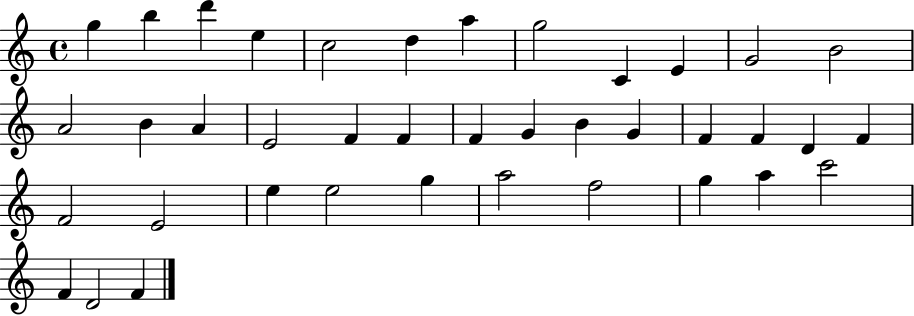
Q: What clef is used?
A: treble